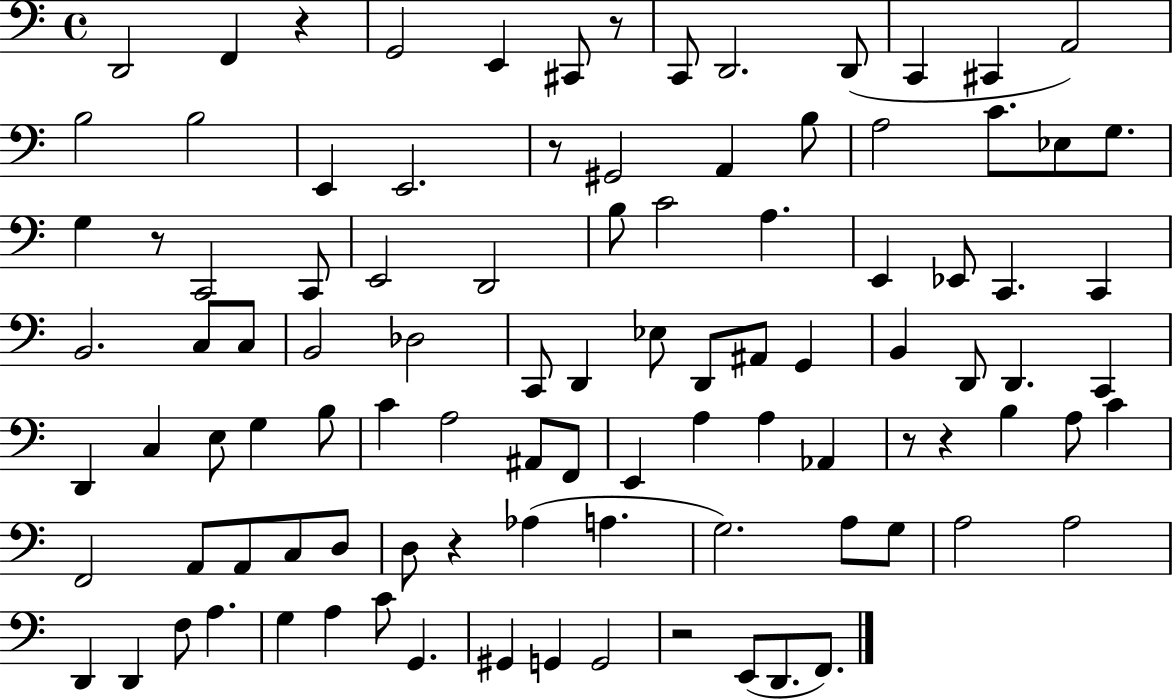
{
  \clef bass
  \time 4/4
  \defaultTimeSignature
  \key c \major
  d,2 f,4 r4 | g,2 e,4 cis,8 r8 | c,8 d,2. d,8( | c,4 cis,4 a,2) | \break b2 b2 | e,4 e,2. | r8 gis,2 a,4 b8 | a2 c'8. ees8 g8. | \break g4 r8 c,2 c,8 | e,2 d,2 | b8 c'2 a4. | e,4 ees,8 c,4. c,4 | \break b,2. c8 c8 | b,2 des2 | c,8 d,4 ees8 d,8 ais,8 g,4 | b,4 d,8 d,4. c,4 | \break d,4 c4 e8 g4 b8 | c'4 a2 ais,8 f,8 | e,4 a4 a4 aes,4 | r8 r4 b4 a8 c'4 | \break f,2 a,8 a,8 c8 d8 | d8 r4 aes4( a4. | g2.) a8 g8 | a2 a2 | \break d,4 d,4 f8 a4. | g4 a4 c'8 g,4. | gis,4 g,4 g,2 | r2 e,8( d,8. f,8.) | \break \bar "|."
}